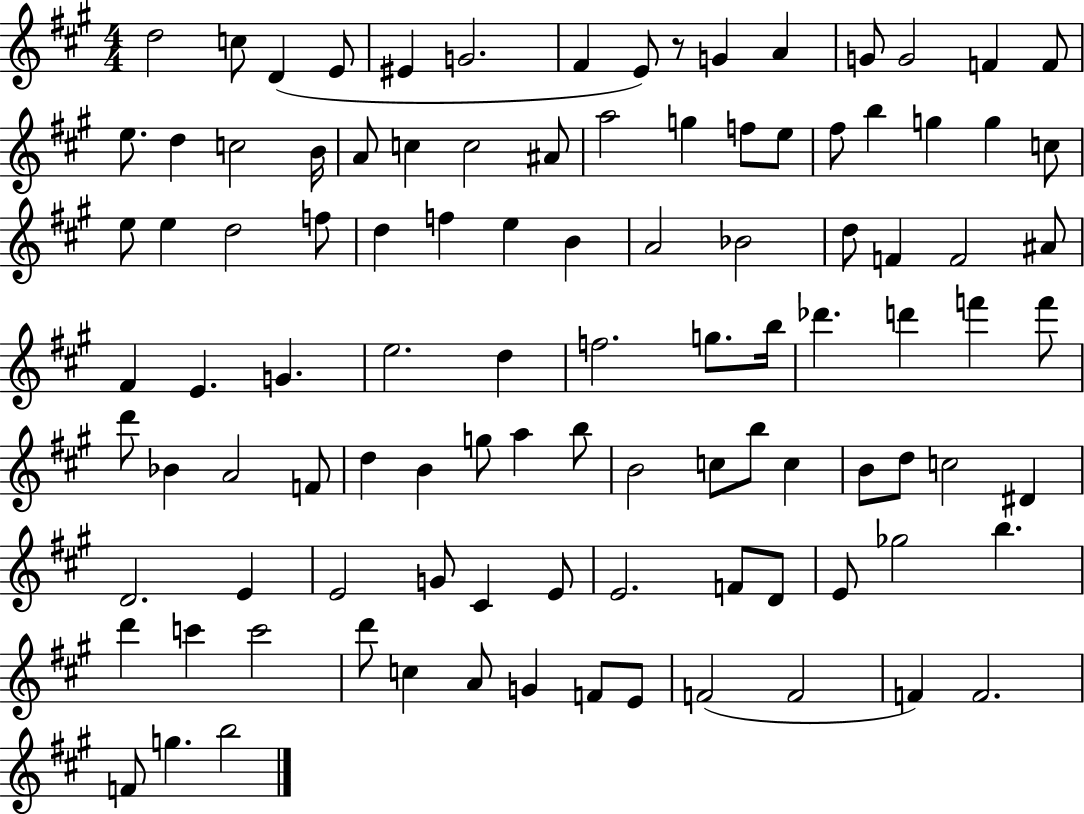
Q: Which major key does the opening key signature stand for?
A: A major